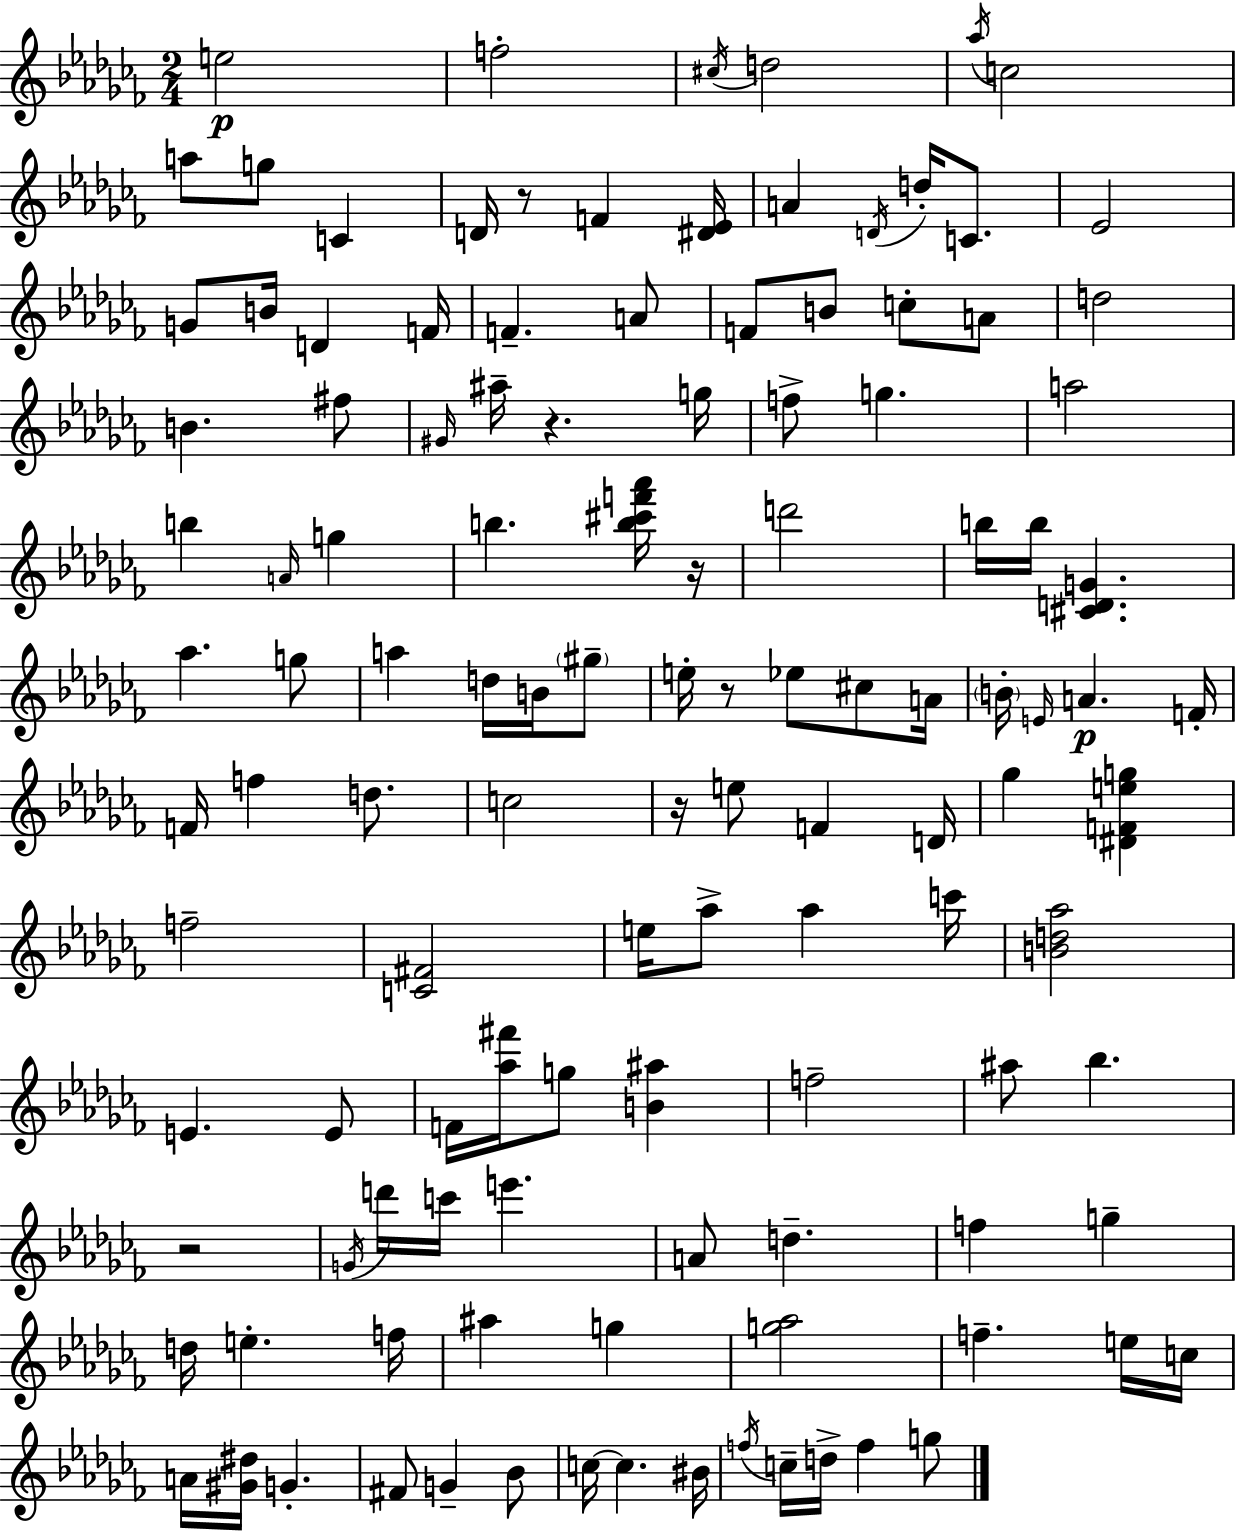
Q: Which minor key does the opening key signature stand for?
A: Ab minor